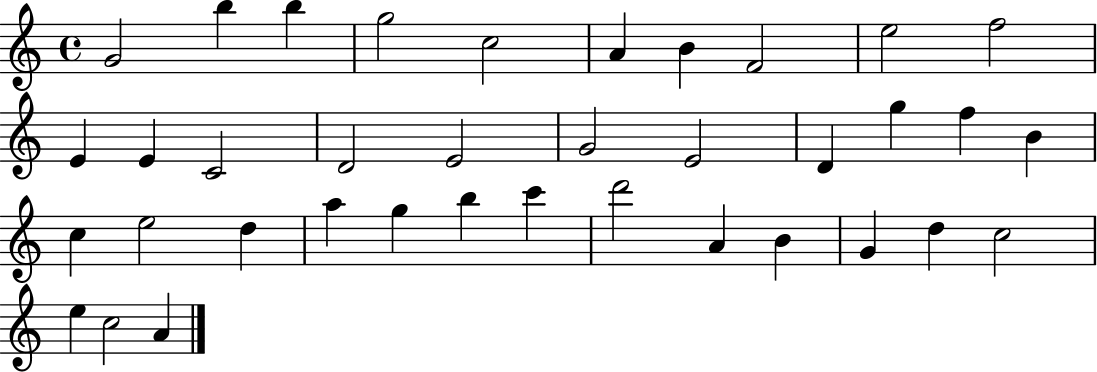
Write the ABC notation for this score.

X:1
T:
M:C
L:1/8
K:C
G4 b2 b2 | g4 c4 | A2 B2 F4 | e4 f4 |
E2 E2 C4 | D4 E4 | G4 E4 | D2 g2 f2 B2 |
c2 e4 d2 | a2 g2 b2 c'2 | d'4 A2 B2 | G2 d2 c4 |
e2 c4 A2 |]